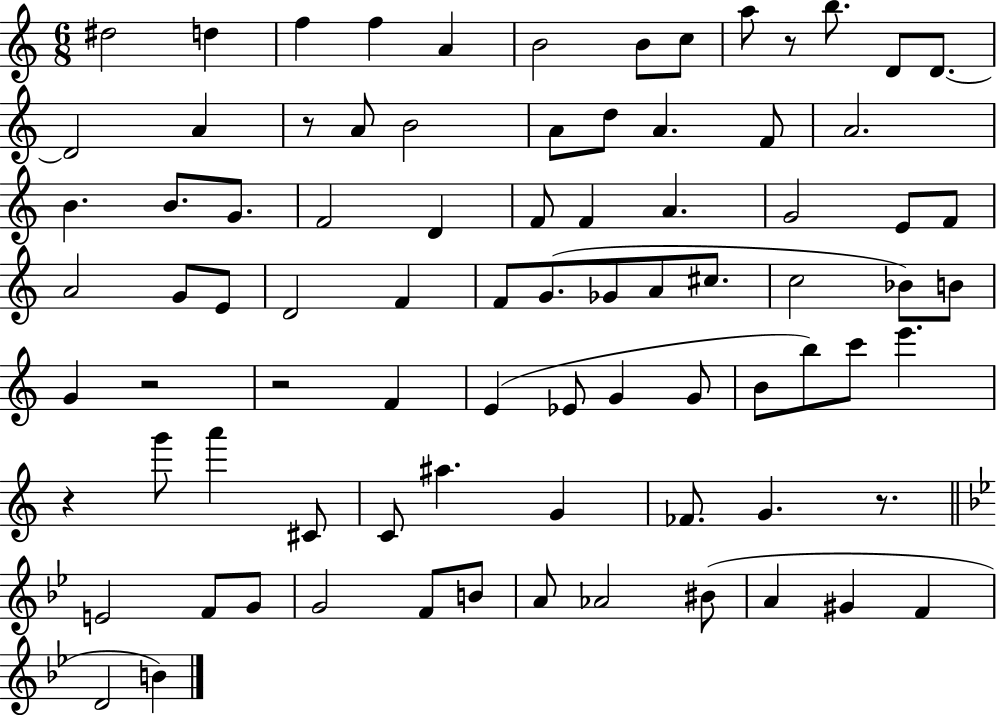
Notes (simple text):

D#5/h D5/q F5/q F5/q A4/q B4/h B4/e C5/e A5/e R/e B5/e. D4/e D4/e. D4/h A4/q R/e A4/e B4/h A4/e D5/e A4/q. F4/e A4/h. B4/q. B4/e. G4/e. F4/h D4/q F4/e F4/q A4/q. G4/h E4/e F4/e A4/h G4/e E4/e D4/h F4/q F4/e G4/e. Gb4/e A4/e C#5/e. C5/h Bb4/e B4/e G4/q R/h R/h F4/q E4/q Eb4/e G4/q G4/e B4/e B5/e C6/e E6/q. R/q G6/e A6/q C#4/e C4/e A#5/q. G4/q Fb4/e. G4/q. R/e. E4/h F4/e G4/e G4/h F4/e B4/e A4/e Ab4/h B#4/e A4/q G#4/q F4/q D4/h B4/q